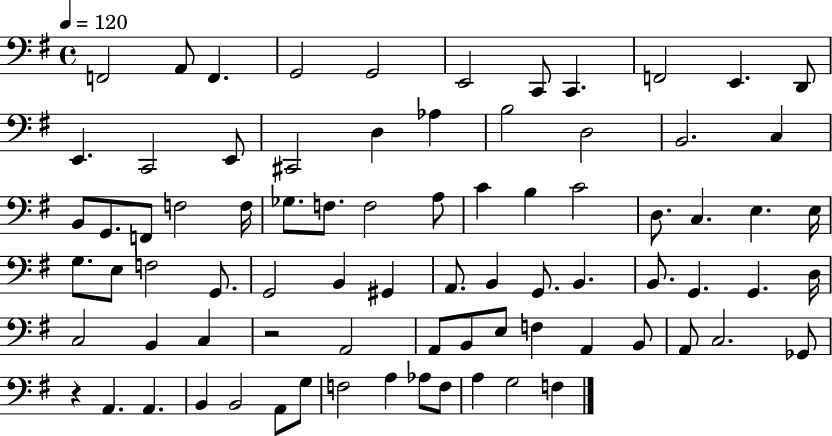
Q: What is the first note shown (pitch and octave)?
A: F2